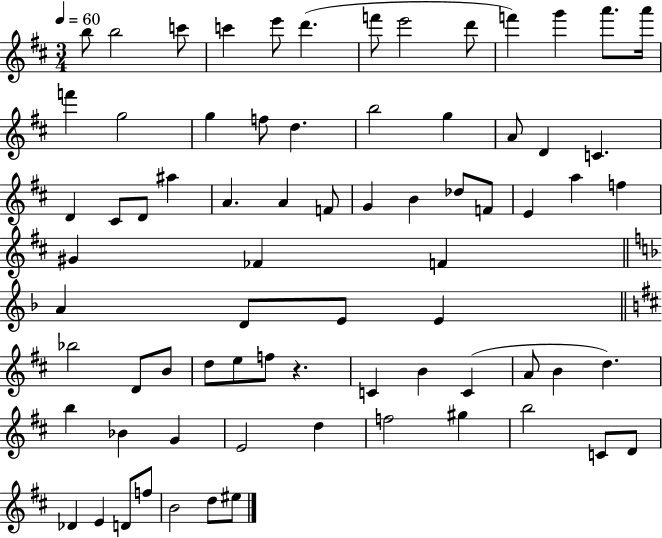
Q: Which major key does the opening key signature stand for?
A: D major